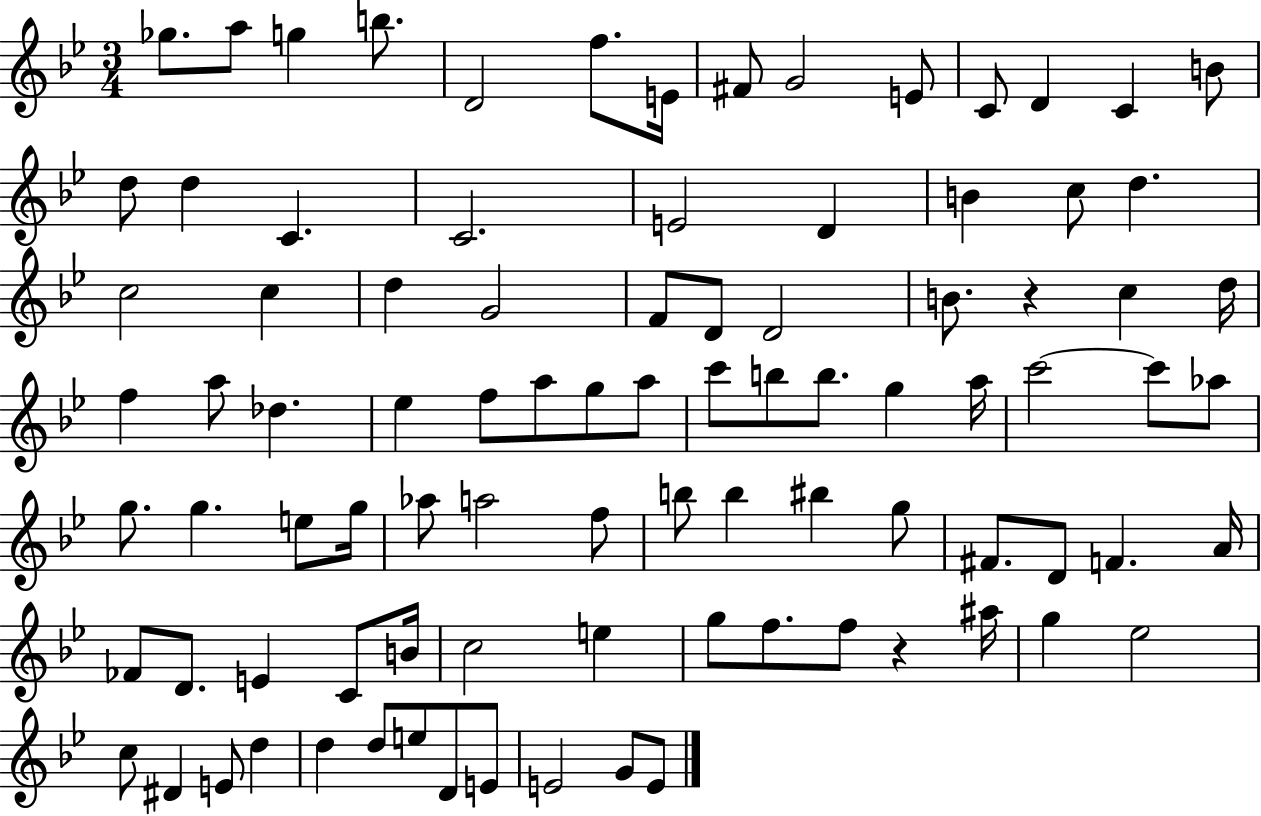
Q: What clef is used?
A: treble